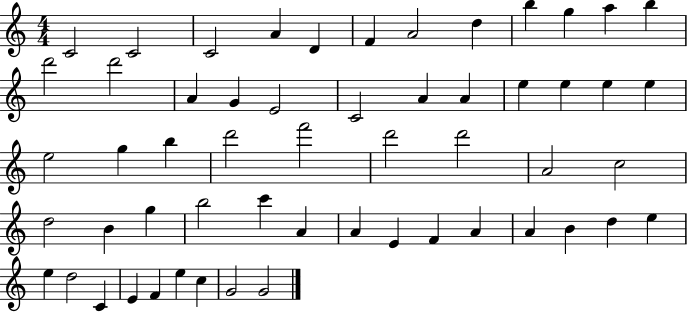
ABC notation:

X:1
T:
M:4/4
L:1/8
K:C
C4 C4 | C4 A2 D2 | F2 A4 d2 | b2 g2 a2 b2 |
d'4 d'4 | A2 G2 E4 | C4 A2 A2 | e2 e2 e2 e2 |
e4 g2 b2 | d'4 f'4 | d'4 d'4 | A4 c4 |
d4 B2 g2 | b4 c'2 A2 | A2 E2 F2 A2 | A2 B2 d2 e2 |
e2 d4 C2 | E2 F2 e2 c2 | G4 G4 |]